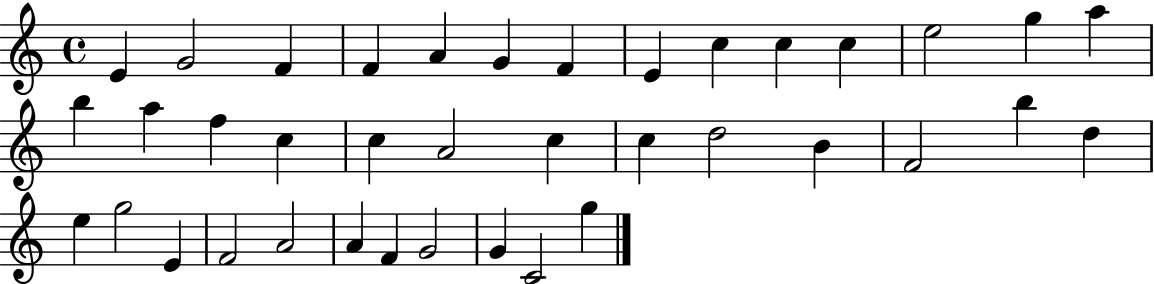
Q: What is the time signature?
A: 4/4